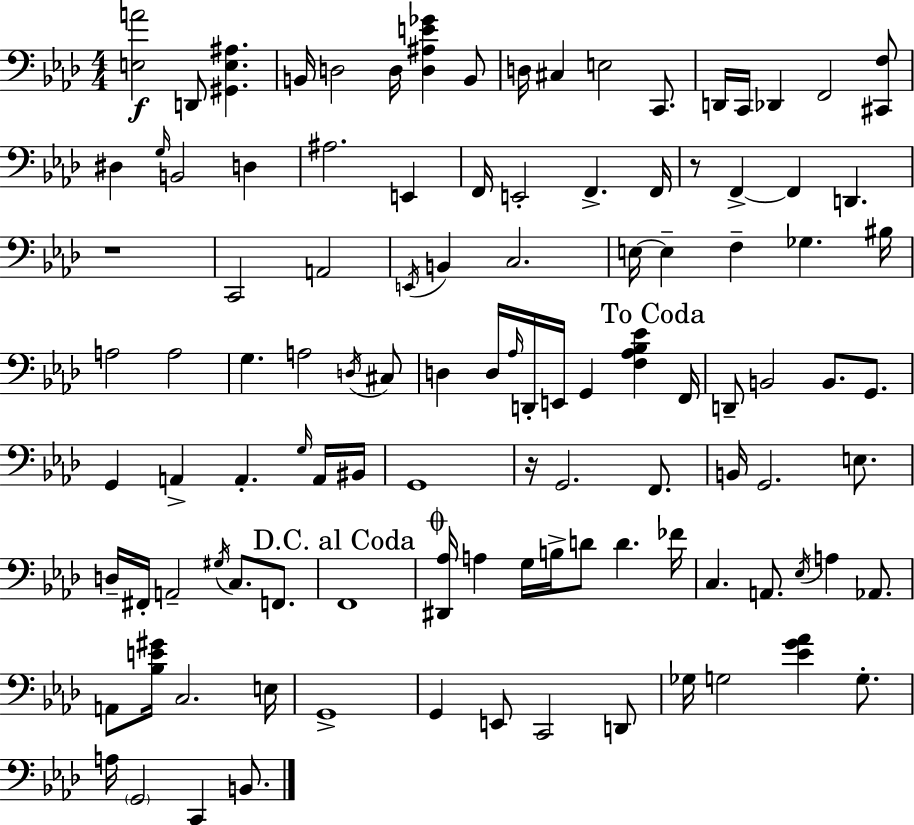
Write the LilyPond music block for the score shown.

{
  \clef bass
  \numericTimeSignature
  \time 4/4
  \key f \minor
  <e a'>2\f d,8 <gis, e ais>4. | b,16 d2 d16 <d ais e' ges'>4 b,8 | d16 cis4 e2 c,8. | d,16 c,16 des,4 f,2 <cis, f>8 | \break dis4 \grace { g16 } b,2 d4 | ais2. e,4 | f,16 e,2-. f,4.-> f,16 | r8 f,4->~ f,4 d,4. | \break r1 | c,2 a,2 | \acciaccatura { e,16 } b,4 c2. | e16~ e4-- f4-- ges4. bis16 | \break a2 a2 | g4. a2 \acciaccatura { d16 } cis8 | d4 d16 \grace { aes16 } d,16-. e,16 g,4 <f aes bes ees'>4 f,16 | \once \override Score.RehearsalMark.break-visibility = #begin-of-line-invisible \once \override Score.RehearsalMark.self-alignment-X = #RIGHT \mark "To Coda" d,8-- b,2 b,8. g,8. | \break g,4 a,4-> a,4.-. \grace { g16 } a,16 bis,16 | g,1 | r16 g,2. f,8. | b,16 g,2. e8. | \break d16-- fis,16-. a,2-- \acciaccatura { gis16 } c8. f,8. | f,1 | \once \override Score.RehearsalMark.break-visibility = #begin-of-line-invisible \once \override Score.RehearsalMark.self-alignment-X = #RIGHT \mark "D.C. al Coda" <>^\markup { \musicglyph "scripts.coda" } <dis, aes>16 a4 g16 b16-> d'8 d'4. fes'16 | c4. a,8. \acciaccatura { ees16 } a4 aes,8. | \break a,8 <bes e' gis'>16 c2. e16 | g,1-> | g,4 e,8 c,2 d,8 | ges16 g2 <ees' g' aes'>4 g8.-. | \break a16 \parenthesize g,2 c,4 b,8. | \bar "|."
}